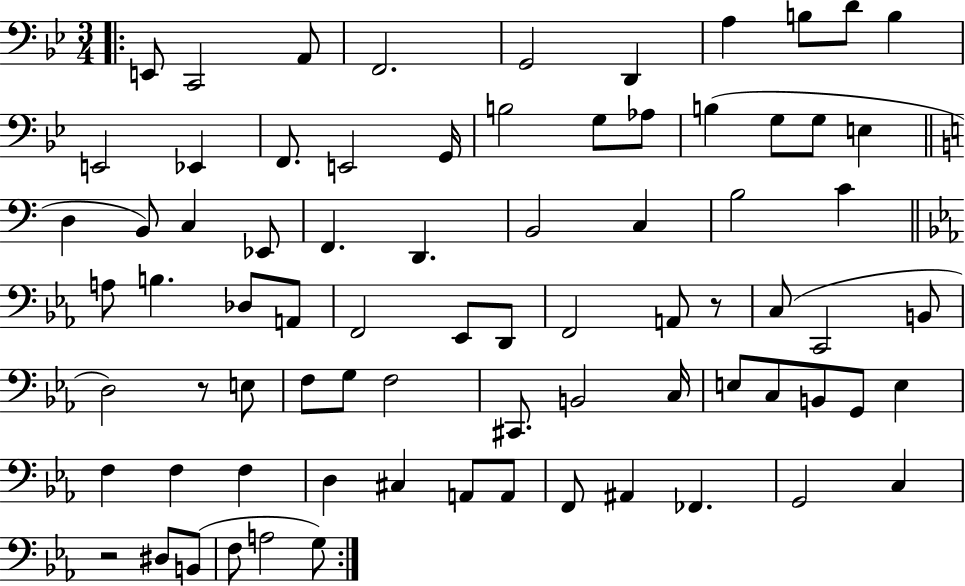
X:1
T:
M:3/4
L:1/8
K:Bb clef=bass
|: =E,, C,,4 A,, | F,,6 | G,,4 D,,2 | A,2 =B, D =B,2 |
=E,,4 _E,,2 | F,,3/2 =E,,4 G,,/2 | =B,4 G, _A, | (=B,2 G, G, =E,2 ||
K:C clef=bass
D,2 B,,) C,2 _E,, | F,,3 D,,3 | B,,4 C,2 | B,4 C2 ||
K:Eb clef=bass
=A, =B,3 _D, =A,, | F,,4 E,, D,, | F,,4 =A,, z | (C, C,,4 =B,, |
D,4) z =E, | F, G, F,4 | ^C,,3/2 =B,,4 =C,/2 | =E, C, =B,, G,, =E,2 |
F,2 F,2 F,2 | D,2 ^C,2 =A,, =A,, | F,, ^A,,2 _F,,3 | G,,4 C,2 |
z4 ^D, (=B,, | F, =A,4 G,) :|